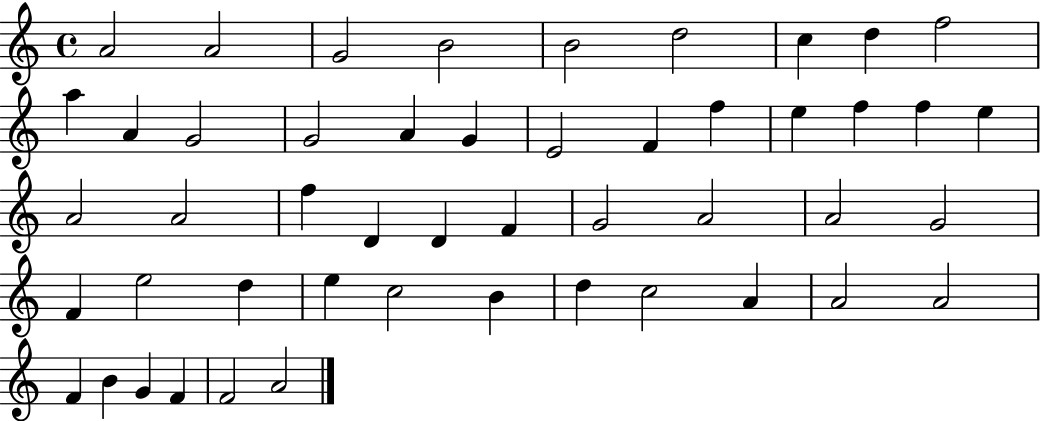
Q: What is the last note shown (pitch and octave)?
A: A4